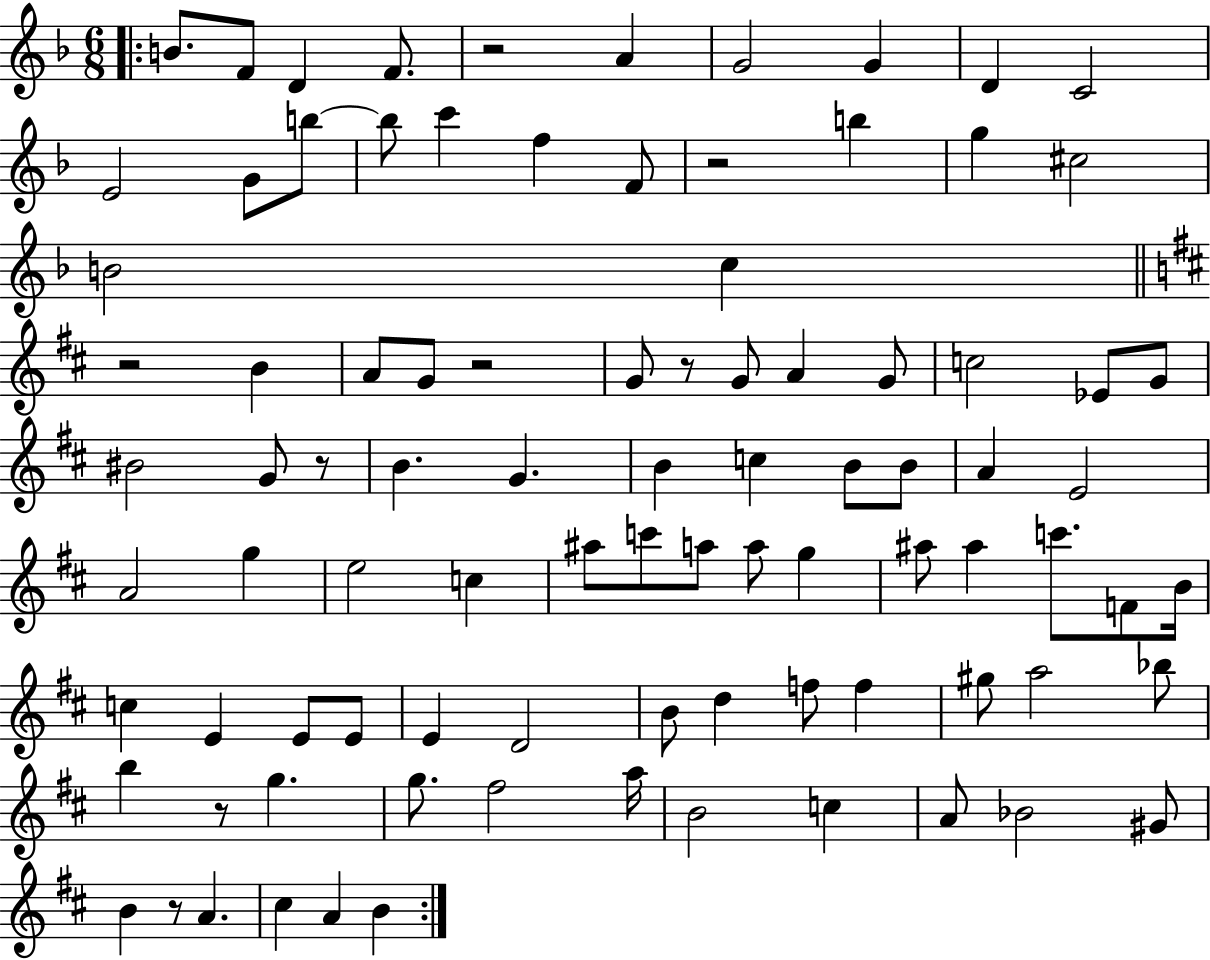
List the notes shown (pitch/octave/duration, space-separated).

B4/e. F4/e D4/q F4/e. R/h A4/q G4/h G4/q D4/q C4/h E4/h G4/e B5/e B5/e C6/q F5/q F4/e R/h B5/q G5/q C#5/h B4/h C5/q R/h B4/q A4/e G4/e R/h G4/e R/e G4/e A4/q G4/e C5/h Eb4/e G4/e B#4/h G4/e R/e B4/q. G4/q. B4/q C5/q B4/e B4/e A4/q E4/h A4/h G5/q E5/h C5/q A#5/e C6/e A5/e A5/e G5/q A#5/e A#5/q C6/e. F4/e B4/s C5/q E4/q E4/e E4/e E4/q D4/h B4/e D5/q F5/e F5/q G#5/e A5/h Bb5/e B5/q R/e G5/q. G5/e. F#5/h A5/s B4/h C5/q A4/e Bb4/h G#4/e B4/q R/e A4/q. C#5/q A4/q B4/q